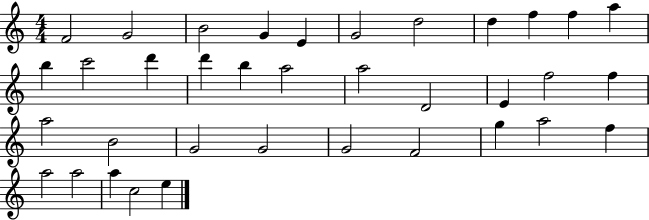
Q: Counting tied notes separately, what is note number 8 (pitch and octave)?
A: D5